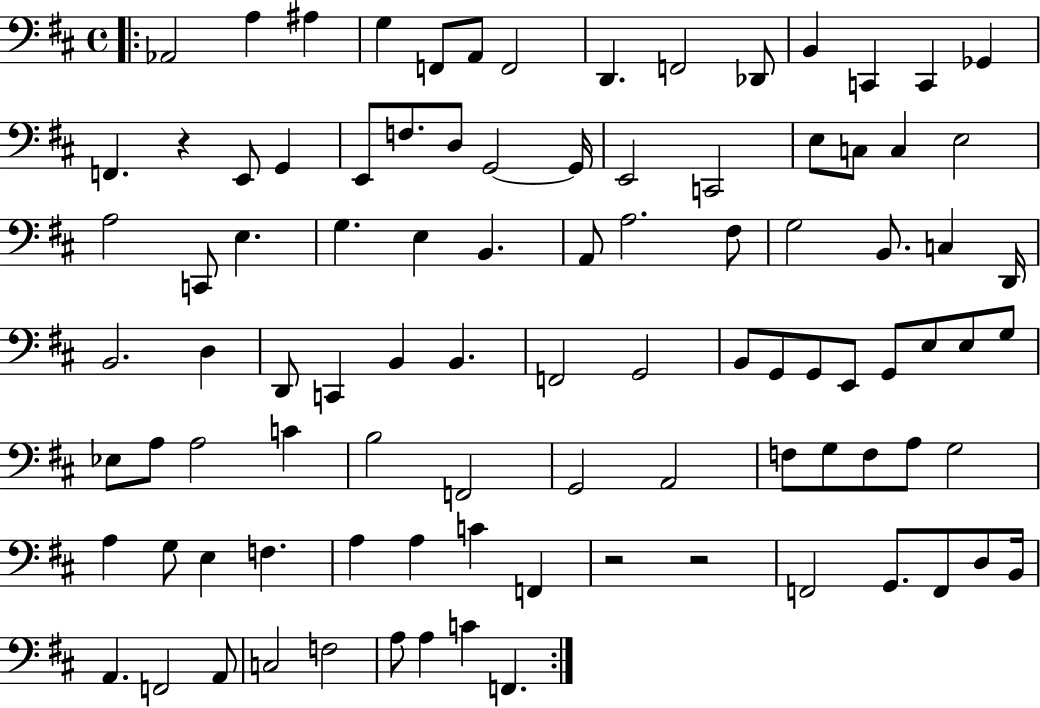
Ab2/h A3/q A#3/q G3/q F2/e A2/e F2/h D2/q. F2/h Db2/e B2/q C2/q C2/q Gb2/q F2/q. R/q E2/e G2/q E2/e F3/e. D3/e G2/h G2/s E2/h C2/h E3/e C3/e C3/q E3/h A3/h C2/e E3/q. G3/q. E3/q B2/q. A2/e A3/h. F#3/e G3/h B2/e. C3/q D2/s B2/h. D3/q D2/e C2/q B2/q B2/q. F2/h G2/h B2/e G2/e G2/e E2/e G2/e E3/e E3/e G3/e Eb3/e A3/e A3/h C4/q B3/h F2/h G2/h A2/h F3/e G3/e F3/e A3/e G3/h A3/q G3/e E3/q F3/q. A3/q A3/q C4/q F2/q R/h R/h F2/h G2/e. F2/e D3/e B2/s A2/q. F2/h A2/e C3/h F3/h A3/e A3/q C4/q F2/q.